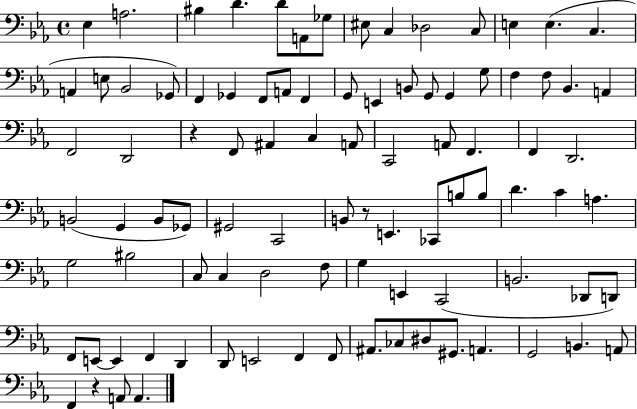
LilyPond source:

{
  \clef bass
  \time 4/4
  \defaultTimeSignature
  \key ees \major
  ees4 a2. | bis4 d'4. d'8 a,8 ges8 | eis8 c4 des2 c8 | e4 e4.( c4. | \break a,4 e8 bes,2 ges,8) | f,4 ges,4 f,8 a,8 f,4 | g,8 e,4 b,8 g,8 g,4 g8 | f4 f8 bes,4. a,4 | \break f,2 d,2 | r4 f,8 ais,4 c4 a,8 | c,2 a,8 f,4. | f,4 d,2. | \break b,2( g,4 b,8 ges,8) | gis,2 c,2 | b,8 r8 e,4. ces,8 b8 b8 | d'4. c'4 a4. | \break g2 bis2 | c8 c4 d2 f8 | g4 e,4 c,2( | b,2. des,8 d,8) | \break f,8 e,8~ e,4 f,4 d,4 | d,8 e,2 f,4 f,8 | ais,8. ces8 dis8 gis,8. a,4. | g,2 b,4. a,8 | \break f,4 r4 a,8 a,4. | \bar "|."
}